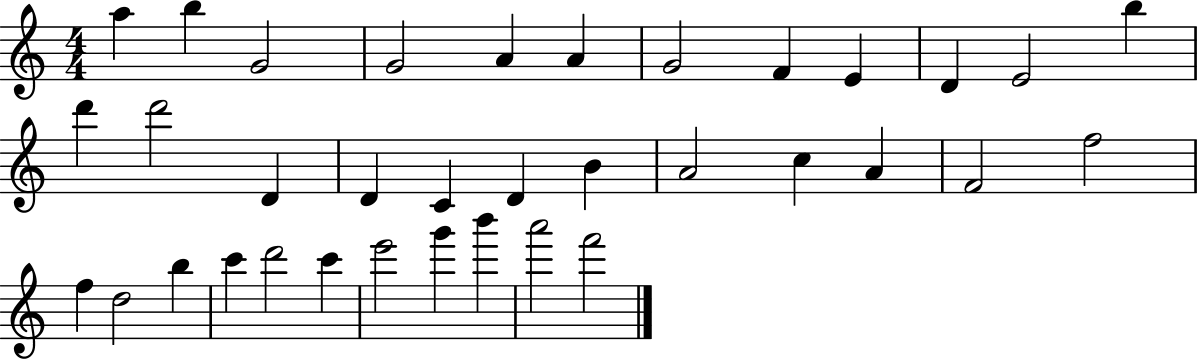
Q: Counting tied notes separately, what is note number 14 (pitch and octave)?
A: D6